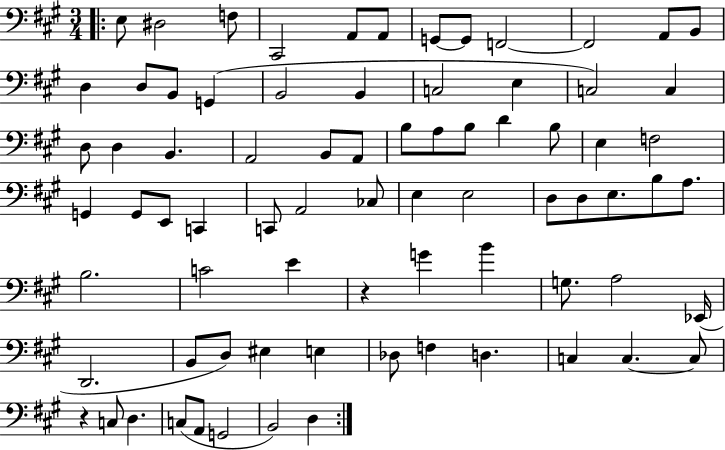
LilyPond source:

{
  \clef bass
  \numericTimeSignature
  \time 3/4
  \key a \major
  \repeat volta 2 { \bar ".|:" e8 dis2 f8 | cis,2 a,8 a,8 | g,8~ g,8 f,2~ | f,2 a,8 b,8 | \break d4 d8 b,8 g,4( | b,2 b,4 | c2 e4 | c2) c4 | \break d8 d4 b,4. | a,2 b,8 a,8 | b8 a8 b8 d'4 b8 | e4 f2 | \break g,4 g,8 e,8 c,4 | c,8 a,2 ces8 | e4 e2 | d8 d8 e8. b8 a8. | \break b2. | c'2 e'4 | r4 g'4 b'4 | g8. a2 ees,16( | \break d,2. | b,8 d8) eis4 e4 | des8 f4 d4. | c4 c4.~ c8 | \break r4 c8 d4. | c8( a,8 g,2 | b,2) d4 | }
}